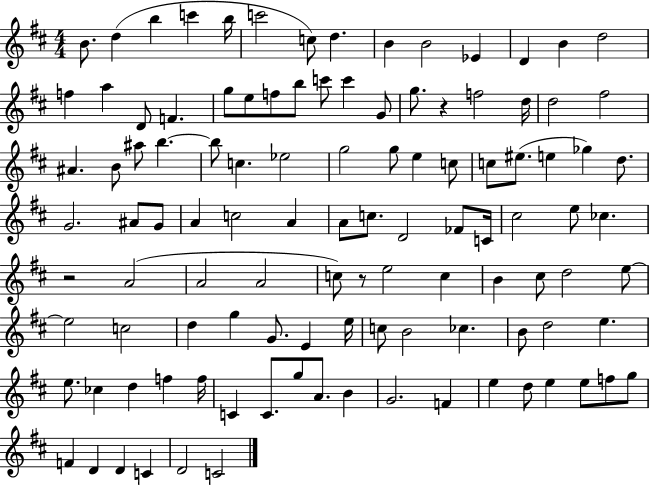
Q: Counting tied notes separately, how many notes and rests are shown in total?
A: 110